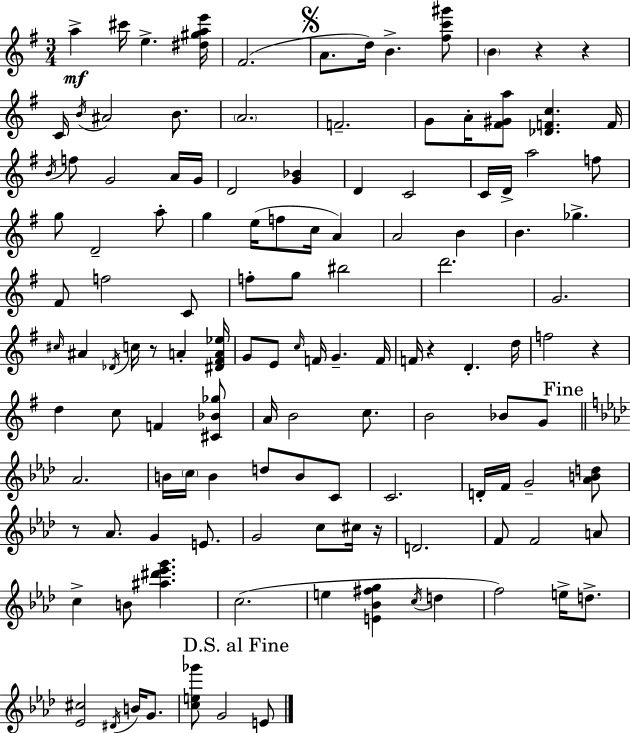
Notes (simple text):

A5/q C#6/s E5/q. [D#5,G#5,A5,E6]/s F#4/h. A4/e. D5/s B4/q. [F#5,C6,G#6]/e B4/q R/q R/q C4/s {B4/s} A#4/h B4/e. A4/h. F4/h. G4/e A4/s [F#4,G#4,A5]/e [Db4,F4,C5]/q. F4/s {B4/s} F5/e G4/h A4/s G4/s D4/h [G4,Bb4]/q D4/q C4/h C4/s D4/s A5/h F5/e G5/e D4/h A5/e G5/q E5/s F5/e C5/s A4/q A4/h B4/q B4/q. Gb5/q. F#4/e F5/h C4/e F5/e G5/e B#5/h D6/h. G4/h. {C#5/s} A#4/q {Db4/s} C5/s R/e A4/q [D#4,F#4,A4,Eb5]/s G4/e E4/e {C5/s} F4/s G4/q. F4/s F4/s R/q D4/q. D5/s F5/h R/q D5/q C5/e F4/q [C#4,Bb4,Gb5]/e A4/s B4/h C5/e. B4/h Bb4/e G4/e Ab4/h. B4/s C5/s B4/q D5/e B4/e C4/e C4/h. D4/s F4/s G4/h [Ab4,B4,D5]/e R/e Ab4/e. G4/q E4/e. G4/h C5/e C#5/s R/s D4/h. F4/e F4/h A4/e C5/q B4/e [A#5,D#6,Eb6,G6]/q. C5/h. E5/q [E4,Bb4,F#5,G5]/q {C5/s} D5/q F5/h E5/s D5/e. [Eb4,C#5]/h {D#4/s} B4/s G4/e. [C5,E5,Gb6]/e G4/h E4/e